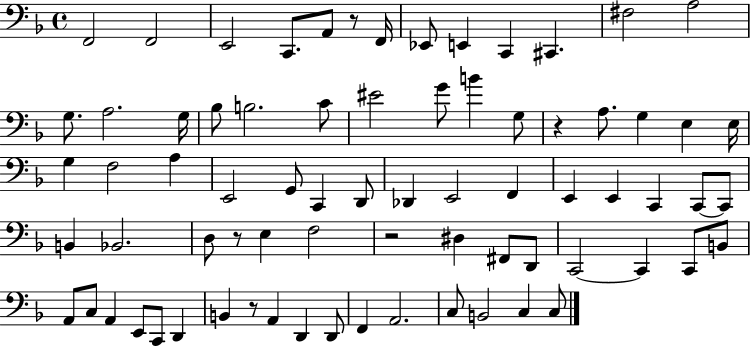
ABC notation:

X:1
T:
M:C
L:1/8
K:F clef=bass
F,,4 F,,4 | E,,4 C,,3/2 A,, z F,,/2 | _E,, =E,,2 C,,2 ^C,,3 | ^F,4 A,4 |
G,3/2 A,6 G,/2 | B, =B,6 C | ^E4 G =B2 G, | z2 A,3/2 G,2 E,2 E,/2 |
G,2 F,4 A,2 | E,,4 G,, C,,2 D,, | _D,,2 E,,4 F,,2 | E,,2 E,,2 C,,2 C,,- C,, |
=B,,2 _B,,6 | D, z E,2 F,4 | z4 ^D,2 ^F,, =D,, | C,,4- C,,2 C,, =B,, |
A,, C, A,,2 E,, C,, D,,2 | =B,,2 z A,,2 D,,2 D,, | F,,2 A,,6 | C, =B,,4 C,2 C, |]